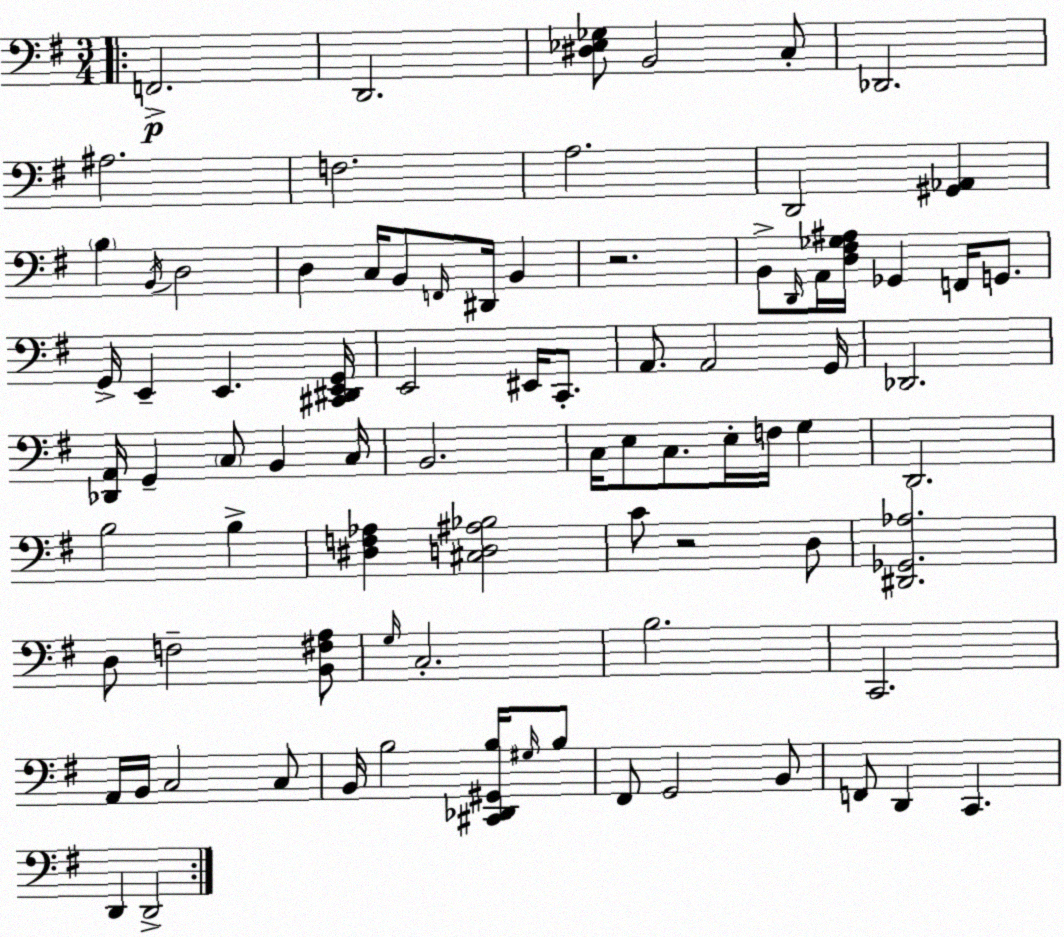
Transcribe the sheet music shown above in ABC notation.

X:1
T:
M:3/4
L:1/8
K:G clef=bass
|: !p!!accent!=F,,6 | D,,6 | [^D,_E,_G,] B,,4 .C, | _D,,6 |
^A,6 | =F,6 | A,6 | D,,4 [^G,,_A,,]2 |
B,2 {/B,,/2} D,4 | D,2 C,/2 B,, {=F,,/2} ^D,,/2 B,,2 | z6 | !accent!B,, {D,,/2} A,,/2 [D,F,_G,^A,]/2 _G,,2 =F,,/2 =G,,3/2 |
!accent!G,,/2 !tenuto!E,,2 E,,3 [^C,,^D,,E,,G,,]/2 | E,,4 ^E,,/2 .C,,3/2 | A,,3/2 A,,4 G,,/2 | _D,,6 |
[_D,,A,,]/2 !tenuto!G,,2 C, B,,2 C,/2 | B,,6 | C,/2 E, C,3/2 .E,/2 =F,/2 G,2 | D,,6 |
B,4 !accent!B,2 | [^D,=F,_A,]2 [^C,=D,^A,_B,]4 | C z4 D, | [^D,,_G,,_A,]6 |
D, !tenuto!=F,4 [B,,^F,A,] | {G,/2} .C,6 | B,6 | C,,6 |
A,,/2 B,,/2 C,4 C, | B,,/2 B,4 [^C,,_D,,^G,,B,]/2 {^G,/2} B, | F,, G,,4 B,, | =F,, D,,2 C,,3 |
D,,2 !accent!D,,4 :|